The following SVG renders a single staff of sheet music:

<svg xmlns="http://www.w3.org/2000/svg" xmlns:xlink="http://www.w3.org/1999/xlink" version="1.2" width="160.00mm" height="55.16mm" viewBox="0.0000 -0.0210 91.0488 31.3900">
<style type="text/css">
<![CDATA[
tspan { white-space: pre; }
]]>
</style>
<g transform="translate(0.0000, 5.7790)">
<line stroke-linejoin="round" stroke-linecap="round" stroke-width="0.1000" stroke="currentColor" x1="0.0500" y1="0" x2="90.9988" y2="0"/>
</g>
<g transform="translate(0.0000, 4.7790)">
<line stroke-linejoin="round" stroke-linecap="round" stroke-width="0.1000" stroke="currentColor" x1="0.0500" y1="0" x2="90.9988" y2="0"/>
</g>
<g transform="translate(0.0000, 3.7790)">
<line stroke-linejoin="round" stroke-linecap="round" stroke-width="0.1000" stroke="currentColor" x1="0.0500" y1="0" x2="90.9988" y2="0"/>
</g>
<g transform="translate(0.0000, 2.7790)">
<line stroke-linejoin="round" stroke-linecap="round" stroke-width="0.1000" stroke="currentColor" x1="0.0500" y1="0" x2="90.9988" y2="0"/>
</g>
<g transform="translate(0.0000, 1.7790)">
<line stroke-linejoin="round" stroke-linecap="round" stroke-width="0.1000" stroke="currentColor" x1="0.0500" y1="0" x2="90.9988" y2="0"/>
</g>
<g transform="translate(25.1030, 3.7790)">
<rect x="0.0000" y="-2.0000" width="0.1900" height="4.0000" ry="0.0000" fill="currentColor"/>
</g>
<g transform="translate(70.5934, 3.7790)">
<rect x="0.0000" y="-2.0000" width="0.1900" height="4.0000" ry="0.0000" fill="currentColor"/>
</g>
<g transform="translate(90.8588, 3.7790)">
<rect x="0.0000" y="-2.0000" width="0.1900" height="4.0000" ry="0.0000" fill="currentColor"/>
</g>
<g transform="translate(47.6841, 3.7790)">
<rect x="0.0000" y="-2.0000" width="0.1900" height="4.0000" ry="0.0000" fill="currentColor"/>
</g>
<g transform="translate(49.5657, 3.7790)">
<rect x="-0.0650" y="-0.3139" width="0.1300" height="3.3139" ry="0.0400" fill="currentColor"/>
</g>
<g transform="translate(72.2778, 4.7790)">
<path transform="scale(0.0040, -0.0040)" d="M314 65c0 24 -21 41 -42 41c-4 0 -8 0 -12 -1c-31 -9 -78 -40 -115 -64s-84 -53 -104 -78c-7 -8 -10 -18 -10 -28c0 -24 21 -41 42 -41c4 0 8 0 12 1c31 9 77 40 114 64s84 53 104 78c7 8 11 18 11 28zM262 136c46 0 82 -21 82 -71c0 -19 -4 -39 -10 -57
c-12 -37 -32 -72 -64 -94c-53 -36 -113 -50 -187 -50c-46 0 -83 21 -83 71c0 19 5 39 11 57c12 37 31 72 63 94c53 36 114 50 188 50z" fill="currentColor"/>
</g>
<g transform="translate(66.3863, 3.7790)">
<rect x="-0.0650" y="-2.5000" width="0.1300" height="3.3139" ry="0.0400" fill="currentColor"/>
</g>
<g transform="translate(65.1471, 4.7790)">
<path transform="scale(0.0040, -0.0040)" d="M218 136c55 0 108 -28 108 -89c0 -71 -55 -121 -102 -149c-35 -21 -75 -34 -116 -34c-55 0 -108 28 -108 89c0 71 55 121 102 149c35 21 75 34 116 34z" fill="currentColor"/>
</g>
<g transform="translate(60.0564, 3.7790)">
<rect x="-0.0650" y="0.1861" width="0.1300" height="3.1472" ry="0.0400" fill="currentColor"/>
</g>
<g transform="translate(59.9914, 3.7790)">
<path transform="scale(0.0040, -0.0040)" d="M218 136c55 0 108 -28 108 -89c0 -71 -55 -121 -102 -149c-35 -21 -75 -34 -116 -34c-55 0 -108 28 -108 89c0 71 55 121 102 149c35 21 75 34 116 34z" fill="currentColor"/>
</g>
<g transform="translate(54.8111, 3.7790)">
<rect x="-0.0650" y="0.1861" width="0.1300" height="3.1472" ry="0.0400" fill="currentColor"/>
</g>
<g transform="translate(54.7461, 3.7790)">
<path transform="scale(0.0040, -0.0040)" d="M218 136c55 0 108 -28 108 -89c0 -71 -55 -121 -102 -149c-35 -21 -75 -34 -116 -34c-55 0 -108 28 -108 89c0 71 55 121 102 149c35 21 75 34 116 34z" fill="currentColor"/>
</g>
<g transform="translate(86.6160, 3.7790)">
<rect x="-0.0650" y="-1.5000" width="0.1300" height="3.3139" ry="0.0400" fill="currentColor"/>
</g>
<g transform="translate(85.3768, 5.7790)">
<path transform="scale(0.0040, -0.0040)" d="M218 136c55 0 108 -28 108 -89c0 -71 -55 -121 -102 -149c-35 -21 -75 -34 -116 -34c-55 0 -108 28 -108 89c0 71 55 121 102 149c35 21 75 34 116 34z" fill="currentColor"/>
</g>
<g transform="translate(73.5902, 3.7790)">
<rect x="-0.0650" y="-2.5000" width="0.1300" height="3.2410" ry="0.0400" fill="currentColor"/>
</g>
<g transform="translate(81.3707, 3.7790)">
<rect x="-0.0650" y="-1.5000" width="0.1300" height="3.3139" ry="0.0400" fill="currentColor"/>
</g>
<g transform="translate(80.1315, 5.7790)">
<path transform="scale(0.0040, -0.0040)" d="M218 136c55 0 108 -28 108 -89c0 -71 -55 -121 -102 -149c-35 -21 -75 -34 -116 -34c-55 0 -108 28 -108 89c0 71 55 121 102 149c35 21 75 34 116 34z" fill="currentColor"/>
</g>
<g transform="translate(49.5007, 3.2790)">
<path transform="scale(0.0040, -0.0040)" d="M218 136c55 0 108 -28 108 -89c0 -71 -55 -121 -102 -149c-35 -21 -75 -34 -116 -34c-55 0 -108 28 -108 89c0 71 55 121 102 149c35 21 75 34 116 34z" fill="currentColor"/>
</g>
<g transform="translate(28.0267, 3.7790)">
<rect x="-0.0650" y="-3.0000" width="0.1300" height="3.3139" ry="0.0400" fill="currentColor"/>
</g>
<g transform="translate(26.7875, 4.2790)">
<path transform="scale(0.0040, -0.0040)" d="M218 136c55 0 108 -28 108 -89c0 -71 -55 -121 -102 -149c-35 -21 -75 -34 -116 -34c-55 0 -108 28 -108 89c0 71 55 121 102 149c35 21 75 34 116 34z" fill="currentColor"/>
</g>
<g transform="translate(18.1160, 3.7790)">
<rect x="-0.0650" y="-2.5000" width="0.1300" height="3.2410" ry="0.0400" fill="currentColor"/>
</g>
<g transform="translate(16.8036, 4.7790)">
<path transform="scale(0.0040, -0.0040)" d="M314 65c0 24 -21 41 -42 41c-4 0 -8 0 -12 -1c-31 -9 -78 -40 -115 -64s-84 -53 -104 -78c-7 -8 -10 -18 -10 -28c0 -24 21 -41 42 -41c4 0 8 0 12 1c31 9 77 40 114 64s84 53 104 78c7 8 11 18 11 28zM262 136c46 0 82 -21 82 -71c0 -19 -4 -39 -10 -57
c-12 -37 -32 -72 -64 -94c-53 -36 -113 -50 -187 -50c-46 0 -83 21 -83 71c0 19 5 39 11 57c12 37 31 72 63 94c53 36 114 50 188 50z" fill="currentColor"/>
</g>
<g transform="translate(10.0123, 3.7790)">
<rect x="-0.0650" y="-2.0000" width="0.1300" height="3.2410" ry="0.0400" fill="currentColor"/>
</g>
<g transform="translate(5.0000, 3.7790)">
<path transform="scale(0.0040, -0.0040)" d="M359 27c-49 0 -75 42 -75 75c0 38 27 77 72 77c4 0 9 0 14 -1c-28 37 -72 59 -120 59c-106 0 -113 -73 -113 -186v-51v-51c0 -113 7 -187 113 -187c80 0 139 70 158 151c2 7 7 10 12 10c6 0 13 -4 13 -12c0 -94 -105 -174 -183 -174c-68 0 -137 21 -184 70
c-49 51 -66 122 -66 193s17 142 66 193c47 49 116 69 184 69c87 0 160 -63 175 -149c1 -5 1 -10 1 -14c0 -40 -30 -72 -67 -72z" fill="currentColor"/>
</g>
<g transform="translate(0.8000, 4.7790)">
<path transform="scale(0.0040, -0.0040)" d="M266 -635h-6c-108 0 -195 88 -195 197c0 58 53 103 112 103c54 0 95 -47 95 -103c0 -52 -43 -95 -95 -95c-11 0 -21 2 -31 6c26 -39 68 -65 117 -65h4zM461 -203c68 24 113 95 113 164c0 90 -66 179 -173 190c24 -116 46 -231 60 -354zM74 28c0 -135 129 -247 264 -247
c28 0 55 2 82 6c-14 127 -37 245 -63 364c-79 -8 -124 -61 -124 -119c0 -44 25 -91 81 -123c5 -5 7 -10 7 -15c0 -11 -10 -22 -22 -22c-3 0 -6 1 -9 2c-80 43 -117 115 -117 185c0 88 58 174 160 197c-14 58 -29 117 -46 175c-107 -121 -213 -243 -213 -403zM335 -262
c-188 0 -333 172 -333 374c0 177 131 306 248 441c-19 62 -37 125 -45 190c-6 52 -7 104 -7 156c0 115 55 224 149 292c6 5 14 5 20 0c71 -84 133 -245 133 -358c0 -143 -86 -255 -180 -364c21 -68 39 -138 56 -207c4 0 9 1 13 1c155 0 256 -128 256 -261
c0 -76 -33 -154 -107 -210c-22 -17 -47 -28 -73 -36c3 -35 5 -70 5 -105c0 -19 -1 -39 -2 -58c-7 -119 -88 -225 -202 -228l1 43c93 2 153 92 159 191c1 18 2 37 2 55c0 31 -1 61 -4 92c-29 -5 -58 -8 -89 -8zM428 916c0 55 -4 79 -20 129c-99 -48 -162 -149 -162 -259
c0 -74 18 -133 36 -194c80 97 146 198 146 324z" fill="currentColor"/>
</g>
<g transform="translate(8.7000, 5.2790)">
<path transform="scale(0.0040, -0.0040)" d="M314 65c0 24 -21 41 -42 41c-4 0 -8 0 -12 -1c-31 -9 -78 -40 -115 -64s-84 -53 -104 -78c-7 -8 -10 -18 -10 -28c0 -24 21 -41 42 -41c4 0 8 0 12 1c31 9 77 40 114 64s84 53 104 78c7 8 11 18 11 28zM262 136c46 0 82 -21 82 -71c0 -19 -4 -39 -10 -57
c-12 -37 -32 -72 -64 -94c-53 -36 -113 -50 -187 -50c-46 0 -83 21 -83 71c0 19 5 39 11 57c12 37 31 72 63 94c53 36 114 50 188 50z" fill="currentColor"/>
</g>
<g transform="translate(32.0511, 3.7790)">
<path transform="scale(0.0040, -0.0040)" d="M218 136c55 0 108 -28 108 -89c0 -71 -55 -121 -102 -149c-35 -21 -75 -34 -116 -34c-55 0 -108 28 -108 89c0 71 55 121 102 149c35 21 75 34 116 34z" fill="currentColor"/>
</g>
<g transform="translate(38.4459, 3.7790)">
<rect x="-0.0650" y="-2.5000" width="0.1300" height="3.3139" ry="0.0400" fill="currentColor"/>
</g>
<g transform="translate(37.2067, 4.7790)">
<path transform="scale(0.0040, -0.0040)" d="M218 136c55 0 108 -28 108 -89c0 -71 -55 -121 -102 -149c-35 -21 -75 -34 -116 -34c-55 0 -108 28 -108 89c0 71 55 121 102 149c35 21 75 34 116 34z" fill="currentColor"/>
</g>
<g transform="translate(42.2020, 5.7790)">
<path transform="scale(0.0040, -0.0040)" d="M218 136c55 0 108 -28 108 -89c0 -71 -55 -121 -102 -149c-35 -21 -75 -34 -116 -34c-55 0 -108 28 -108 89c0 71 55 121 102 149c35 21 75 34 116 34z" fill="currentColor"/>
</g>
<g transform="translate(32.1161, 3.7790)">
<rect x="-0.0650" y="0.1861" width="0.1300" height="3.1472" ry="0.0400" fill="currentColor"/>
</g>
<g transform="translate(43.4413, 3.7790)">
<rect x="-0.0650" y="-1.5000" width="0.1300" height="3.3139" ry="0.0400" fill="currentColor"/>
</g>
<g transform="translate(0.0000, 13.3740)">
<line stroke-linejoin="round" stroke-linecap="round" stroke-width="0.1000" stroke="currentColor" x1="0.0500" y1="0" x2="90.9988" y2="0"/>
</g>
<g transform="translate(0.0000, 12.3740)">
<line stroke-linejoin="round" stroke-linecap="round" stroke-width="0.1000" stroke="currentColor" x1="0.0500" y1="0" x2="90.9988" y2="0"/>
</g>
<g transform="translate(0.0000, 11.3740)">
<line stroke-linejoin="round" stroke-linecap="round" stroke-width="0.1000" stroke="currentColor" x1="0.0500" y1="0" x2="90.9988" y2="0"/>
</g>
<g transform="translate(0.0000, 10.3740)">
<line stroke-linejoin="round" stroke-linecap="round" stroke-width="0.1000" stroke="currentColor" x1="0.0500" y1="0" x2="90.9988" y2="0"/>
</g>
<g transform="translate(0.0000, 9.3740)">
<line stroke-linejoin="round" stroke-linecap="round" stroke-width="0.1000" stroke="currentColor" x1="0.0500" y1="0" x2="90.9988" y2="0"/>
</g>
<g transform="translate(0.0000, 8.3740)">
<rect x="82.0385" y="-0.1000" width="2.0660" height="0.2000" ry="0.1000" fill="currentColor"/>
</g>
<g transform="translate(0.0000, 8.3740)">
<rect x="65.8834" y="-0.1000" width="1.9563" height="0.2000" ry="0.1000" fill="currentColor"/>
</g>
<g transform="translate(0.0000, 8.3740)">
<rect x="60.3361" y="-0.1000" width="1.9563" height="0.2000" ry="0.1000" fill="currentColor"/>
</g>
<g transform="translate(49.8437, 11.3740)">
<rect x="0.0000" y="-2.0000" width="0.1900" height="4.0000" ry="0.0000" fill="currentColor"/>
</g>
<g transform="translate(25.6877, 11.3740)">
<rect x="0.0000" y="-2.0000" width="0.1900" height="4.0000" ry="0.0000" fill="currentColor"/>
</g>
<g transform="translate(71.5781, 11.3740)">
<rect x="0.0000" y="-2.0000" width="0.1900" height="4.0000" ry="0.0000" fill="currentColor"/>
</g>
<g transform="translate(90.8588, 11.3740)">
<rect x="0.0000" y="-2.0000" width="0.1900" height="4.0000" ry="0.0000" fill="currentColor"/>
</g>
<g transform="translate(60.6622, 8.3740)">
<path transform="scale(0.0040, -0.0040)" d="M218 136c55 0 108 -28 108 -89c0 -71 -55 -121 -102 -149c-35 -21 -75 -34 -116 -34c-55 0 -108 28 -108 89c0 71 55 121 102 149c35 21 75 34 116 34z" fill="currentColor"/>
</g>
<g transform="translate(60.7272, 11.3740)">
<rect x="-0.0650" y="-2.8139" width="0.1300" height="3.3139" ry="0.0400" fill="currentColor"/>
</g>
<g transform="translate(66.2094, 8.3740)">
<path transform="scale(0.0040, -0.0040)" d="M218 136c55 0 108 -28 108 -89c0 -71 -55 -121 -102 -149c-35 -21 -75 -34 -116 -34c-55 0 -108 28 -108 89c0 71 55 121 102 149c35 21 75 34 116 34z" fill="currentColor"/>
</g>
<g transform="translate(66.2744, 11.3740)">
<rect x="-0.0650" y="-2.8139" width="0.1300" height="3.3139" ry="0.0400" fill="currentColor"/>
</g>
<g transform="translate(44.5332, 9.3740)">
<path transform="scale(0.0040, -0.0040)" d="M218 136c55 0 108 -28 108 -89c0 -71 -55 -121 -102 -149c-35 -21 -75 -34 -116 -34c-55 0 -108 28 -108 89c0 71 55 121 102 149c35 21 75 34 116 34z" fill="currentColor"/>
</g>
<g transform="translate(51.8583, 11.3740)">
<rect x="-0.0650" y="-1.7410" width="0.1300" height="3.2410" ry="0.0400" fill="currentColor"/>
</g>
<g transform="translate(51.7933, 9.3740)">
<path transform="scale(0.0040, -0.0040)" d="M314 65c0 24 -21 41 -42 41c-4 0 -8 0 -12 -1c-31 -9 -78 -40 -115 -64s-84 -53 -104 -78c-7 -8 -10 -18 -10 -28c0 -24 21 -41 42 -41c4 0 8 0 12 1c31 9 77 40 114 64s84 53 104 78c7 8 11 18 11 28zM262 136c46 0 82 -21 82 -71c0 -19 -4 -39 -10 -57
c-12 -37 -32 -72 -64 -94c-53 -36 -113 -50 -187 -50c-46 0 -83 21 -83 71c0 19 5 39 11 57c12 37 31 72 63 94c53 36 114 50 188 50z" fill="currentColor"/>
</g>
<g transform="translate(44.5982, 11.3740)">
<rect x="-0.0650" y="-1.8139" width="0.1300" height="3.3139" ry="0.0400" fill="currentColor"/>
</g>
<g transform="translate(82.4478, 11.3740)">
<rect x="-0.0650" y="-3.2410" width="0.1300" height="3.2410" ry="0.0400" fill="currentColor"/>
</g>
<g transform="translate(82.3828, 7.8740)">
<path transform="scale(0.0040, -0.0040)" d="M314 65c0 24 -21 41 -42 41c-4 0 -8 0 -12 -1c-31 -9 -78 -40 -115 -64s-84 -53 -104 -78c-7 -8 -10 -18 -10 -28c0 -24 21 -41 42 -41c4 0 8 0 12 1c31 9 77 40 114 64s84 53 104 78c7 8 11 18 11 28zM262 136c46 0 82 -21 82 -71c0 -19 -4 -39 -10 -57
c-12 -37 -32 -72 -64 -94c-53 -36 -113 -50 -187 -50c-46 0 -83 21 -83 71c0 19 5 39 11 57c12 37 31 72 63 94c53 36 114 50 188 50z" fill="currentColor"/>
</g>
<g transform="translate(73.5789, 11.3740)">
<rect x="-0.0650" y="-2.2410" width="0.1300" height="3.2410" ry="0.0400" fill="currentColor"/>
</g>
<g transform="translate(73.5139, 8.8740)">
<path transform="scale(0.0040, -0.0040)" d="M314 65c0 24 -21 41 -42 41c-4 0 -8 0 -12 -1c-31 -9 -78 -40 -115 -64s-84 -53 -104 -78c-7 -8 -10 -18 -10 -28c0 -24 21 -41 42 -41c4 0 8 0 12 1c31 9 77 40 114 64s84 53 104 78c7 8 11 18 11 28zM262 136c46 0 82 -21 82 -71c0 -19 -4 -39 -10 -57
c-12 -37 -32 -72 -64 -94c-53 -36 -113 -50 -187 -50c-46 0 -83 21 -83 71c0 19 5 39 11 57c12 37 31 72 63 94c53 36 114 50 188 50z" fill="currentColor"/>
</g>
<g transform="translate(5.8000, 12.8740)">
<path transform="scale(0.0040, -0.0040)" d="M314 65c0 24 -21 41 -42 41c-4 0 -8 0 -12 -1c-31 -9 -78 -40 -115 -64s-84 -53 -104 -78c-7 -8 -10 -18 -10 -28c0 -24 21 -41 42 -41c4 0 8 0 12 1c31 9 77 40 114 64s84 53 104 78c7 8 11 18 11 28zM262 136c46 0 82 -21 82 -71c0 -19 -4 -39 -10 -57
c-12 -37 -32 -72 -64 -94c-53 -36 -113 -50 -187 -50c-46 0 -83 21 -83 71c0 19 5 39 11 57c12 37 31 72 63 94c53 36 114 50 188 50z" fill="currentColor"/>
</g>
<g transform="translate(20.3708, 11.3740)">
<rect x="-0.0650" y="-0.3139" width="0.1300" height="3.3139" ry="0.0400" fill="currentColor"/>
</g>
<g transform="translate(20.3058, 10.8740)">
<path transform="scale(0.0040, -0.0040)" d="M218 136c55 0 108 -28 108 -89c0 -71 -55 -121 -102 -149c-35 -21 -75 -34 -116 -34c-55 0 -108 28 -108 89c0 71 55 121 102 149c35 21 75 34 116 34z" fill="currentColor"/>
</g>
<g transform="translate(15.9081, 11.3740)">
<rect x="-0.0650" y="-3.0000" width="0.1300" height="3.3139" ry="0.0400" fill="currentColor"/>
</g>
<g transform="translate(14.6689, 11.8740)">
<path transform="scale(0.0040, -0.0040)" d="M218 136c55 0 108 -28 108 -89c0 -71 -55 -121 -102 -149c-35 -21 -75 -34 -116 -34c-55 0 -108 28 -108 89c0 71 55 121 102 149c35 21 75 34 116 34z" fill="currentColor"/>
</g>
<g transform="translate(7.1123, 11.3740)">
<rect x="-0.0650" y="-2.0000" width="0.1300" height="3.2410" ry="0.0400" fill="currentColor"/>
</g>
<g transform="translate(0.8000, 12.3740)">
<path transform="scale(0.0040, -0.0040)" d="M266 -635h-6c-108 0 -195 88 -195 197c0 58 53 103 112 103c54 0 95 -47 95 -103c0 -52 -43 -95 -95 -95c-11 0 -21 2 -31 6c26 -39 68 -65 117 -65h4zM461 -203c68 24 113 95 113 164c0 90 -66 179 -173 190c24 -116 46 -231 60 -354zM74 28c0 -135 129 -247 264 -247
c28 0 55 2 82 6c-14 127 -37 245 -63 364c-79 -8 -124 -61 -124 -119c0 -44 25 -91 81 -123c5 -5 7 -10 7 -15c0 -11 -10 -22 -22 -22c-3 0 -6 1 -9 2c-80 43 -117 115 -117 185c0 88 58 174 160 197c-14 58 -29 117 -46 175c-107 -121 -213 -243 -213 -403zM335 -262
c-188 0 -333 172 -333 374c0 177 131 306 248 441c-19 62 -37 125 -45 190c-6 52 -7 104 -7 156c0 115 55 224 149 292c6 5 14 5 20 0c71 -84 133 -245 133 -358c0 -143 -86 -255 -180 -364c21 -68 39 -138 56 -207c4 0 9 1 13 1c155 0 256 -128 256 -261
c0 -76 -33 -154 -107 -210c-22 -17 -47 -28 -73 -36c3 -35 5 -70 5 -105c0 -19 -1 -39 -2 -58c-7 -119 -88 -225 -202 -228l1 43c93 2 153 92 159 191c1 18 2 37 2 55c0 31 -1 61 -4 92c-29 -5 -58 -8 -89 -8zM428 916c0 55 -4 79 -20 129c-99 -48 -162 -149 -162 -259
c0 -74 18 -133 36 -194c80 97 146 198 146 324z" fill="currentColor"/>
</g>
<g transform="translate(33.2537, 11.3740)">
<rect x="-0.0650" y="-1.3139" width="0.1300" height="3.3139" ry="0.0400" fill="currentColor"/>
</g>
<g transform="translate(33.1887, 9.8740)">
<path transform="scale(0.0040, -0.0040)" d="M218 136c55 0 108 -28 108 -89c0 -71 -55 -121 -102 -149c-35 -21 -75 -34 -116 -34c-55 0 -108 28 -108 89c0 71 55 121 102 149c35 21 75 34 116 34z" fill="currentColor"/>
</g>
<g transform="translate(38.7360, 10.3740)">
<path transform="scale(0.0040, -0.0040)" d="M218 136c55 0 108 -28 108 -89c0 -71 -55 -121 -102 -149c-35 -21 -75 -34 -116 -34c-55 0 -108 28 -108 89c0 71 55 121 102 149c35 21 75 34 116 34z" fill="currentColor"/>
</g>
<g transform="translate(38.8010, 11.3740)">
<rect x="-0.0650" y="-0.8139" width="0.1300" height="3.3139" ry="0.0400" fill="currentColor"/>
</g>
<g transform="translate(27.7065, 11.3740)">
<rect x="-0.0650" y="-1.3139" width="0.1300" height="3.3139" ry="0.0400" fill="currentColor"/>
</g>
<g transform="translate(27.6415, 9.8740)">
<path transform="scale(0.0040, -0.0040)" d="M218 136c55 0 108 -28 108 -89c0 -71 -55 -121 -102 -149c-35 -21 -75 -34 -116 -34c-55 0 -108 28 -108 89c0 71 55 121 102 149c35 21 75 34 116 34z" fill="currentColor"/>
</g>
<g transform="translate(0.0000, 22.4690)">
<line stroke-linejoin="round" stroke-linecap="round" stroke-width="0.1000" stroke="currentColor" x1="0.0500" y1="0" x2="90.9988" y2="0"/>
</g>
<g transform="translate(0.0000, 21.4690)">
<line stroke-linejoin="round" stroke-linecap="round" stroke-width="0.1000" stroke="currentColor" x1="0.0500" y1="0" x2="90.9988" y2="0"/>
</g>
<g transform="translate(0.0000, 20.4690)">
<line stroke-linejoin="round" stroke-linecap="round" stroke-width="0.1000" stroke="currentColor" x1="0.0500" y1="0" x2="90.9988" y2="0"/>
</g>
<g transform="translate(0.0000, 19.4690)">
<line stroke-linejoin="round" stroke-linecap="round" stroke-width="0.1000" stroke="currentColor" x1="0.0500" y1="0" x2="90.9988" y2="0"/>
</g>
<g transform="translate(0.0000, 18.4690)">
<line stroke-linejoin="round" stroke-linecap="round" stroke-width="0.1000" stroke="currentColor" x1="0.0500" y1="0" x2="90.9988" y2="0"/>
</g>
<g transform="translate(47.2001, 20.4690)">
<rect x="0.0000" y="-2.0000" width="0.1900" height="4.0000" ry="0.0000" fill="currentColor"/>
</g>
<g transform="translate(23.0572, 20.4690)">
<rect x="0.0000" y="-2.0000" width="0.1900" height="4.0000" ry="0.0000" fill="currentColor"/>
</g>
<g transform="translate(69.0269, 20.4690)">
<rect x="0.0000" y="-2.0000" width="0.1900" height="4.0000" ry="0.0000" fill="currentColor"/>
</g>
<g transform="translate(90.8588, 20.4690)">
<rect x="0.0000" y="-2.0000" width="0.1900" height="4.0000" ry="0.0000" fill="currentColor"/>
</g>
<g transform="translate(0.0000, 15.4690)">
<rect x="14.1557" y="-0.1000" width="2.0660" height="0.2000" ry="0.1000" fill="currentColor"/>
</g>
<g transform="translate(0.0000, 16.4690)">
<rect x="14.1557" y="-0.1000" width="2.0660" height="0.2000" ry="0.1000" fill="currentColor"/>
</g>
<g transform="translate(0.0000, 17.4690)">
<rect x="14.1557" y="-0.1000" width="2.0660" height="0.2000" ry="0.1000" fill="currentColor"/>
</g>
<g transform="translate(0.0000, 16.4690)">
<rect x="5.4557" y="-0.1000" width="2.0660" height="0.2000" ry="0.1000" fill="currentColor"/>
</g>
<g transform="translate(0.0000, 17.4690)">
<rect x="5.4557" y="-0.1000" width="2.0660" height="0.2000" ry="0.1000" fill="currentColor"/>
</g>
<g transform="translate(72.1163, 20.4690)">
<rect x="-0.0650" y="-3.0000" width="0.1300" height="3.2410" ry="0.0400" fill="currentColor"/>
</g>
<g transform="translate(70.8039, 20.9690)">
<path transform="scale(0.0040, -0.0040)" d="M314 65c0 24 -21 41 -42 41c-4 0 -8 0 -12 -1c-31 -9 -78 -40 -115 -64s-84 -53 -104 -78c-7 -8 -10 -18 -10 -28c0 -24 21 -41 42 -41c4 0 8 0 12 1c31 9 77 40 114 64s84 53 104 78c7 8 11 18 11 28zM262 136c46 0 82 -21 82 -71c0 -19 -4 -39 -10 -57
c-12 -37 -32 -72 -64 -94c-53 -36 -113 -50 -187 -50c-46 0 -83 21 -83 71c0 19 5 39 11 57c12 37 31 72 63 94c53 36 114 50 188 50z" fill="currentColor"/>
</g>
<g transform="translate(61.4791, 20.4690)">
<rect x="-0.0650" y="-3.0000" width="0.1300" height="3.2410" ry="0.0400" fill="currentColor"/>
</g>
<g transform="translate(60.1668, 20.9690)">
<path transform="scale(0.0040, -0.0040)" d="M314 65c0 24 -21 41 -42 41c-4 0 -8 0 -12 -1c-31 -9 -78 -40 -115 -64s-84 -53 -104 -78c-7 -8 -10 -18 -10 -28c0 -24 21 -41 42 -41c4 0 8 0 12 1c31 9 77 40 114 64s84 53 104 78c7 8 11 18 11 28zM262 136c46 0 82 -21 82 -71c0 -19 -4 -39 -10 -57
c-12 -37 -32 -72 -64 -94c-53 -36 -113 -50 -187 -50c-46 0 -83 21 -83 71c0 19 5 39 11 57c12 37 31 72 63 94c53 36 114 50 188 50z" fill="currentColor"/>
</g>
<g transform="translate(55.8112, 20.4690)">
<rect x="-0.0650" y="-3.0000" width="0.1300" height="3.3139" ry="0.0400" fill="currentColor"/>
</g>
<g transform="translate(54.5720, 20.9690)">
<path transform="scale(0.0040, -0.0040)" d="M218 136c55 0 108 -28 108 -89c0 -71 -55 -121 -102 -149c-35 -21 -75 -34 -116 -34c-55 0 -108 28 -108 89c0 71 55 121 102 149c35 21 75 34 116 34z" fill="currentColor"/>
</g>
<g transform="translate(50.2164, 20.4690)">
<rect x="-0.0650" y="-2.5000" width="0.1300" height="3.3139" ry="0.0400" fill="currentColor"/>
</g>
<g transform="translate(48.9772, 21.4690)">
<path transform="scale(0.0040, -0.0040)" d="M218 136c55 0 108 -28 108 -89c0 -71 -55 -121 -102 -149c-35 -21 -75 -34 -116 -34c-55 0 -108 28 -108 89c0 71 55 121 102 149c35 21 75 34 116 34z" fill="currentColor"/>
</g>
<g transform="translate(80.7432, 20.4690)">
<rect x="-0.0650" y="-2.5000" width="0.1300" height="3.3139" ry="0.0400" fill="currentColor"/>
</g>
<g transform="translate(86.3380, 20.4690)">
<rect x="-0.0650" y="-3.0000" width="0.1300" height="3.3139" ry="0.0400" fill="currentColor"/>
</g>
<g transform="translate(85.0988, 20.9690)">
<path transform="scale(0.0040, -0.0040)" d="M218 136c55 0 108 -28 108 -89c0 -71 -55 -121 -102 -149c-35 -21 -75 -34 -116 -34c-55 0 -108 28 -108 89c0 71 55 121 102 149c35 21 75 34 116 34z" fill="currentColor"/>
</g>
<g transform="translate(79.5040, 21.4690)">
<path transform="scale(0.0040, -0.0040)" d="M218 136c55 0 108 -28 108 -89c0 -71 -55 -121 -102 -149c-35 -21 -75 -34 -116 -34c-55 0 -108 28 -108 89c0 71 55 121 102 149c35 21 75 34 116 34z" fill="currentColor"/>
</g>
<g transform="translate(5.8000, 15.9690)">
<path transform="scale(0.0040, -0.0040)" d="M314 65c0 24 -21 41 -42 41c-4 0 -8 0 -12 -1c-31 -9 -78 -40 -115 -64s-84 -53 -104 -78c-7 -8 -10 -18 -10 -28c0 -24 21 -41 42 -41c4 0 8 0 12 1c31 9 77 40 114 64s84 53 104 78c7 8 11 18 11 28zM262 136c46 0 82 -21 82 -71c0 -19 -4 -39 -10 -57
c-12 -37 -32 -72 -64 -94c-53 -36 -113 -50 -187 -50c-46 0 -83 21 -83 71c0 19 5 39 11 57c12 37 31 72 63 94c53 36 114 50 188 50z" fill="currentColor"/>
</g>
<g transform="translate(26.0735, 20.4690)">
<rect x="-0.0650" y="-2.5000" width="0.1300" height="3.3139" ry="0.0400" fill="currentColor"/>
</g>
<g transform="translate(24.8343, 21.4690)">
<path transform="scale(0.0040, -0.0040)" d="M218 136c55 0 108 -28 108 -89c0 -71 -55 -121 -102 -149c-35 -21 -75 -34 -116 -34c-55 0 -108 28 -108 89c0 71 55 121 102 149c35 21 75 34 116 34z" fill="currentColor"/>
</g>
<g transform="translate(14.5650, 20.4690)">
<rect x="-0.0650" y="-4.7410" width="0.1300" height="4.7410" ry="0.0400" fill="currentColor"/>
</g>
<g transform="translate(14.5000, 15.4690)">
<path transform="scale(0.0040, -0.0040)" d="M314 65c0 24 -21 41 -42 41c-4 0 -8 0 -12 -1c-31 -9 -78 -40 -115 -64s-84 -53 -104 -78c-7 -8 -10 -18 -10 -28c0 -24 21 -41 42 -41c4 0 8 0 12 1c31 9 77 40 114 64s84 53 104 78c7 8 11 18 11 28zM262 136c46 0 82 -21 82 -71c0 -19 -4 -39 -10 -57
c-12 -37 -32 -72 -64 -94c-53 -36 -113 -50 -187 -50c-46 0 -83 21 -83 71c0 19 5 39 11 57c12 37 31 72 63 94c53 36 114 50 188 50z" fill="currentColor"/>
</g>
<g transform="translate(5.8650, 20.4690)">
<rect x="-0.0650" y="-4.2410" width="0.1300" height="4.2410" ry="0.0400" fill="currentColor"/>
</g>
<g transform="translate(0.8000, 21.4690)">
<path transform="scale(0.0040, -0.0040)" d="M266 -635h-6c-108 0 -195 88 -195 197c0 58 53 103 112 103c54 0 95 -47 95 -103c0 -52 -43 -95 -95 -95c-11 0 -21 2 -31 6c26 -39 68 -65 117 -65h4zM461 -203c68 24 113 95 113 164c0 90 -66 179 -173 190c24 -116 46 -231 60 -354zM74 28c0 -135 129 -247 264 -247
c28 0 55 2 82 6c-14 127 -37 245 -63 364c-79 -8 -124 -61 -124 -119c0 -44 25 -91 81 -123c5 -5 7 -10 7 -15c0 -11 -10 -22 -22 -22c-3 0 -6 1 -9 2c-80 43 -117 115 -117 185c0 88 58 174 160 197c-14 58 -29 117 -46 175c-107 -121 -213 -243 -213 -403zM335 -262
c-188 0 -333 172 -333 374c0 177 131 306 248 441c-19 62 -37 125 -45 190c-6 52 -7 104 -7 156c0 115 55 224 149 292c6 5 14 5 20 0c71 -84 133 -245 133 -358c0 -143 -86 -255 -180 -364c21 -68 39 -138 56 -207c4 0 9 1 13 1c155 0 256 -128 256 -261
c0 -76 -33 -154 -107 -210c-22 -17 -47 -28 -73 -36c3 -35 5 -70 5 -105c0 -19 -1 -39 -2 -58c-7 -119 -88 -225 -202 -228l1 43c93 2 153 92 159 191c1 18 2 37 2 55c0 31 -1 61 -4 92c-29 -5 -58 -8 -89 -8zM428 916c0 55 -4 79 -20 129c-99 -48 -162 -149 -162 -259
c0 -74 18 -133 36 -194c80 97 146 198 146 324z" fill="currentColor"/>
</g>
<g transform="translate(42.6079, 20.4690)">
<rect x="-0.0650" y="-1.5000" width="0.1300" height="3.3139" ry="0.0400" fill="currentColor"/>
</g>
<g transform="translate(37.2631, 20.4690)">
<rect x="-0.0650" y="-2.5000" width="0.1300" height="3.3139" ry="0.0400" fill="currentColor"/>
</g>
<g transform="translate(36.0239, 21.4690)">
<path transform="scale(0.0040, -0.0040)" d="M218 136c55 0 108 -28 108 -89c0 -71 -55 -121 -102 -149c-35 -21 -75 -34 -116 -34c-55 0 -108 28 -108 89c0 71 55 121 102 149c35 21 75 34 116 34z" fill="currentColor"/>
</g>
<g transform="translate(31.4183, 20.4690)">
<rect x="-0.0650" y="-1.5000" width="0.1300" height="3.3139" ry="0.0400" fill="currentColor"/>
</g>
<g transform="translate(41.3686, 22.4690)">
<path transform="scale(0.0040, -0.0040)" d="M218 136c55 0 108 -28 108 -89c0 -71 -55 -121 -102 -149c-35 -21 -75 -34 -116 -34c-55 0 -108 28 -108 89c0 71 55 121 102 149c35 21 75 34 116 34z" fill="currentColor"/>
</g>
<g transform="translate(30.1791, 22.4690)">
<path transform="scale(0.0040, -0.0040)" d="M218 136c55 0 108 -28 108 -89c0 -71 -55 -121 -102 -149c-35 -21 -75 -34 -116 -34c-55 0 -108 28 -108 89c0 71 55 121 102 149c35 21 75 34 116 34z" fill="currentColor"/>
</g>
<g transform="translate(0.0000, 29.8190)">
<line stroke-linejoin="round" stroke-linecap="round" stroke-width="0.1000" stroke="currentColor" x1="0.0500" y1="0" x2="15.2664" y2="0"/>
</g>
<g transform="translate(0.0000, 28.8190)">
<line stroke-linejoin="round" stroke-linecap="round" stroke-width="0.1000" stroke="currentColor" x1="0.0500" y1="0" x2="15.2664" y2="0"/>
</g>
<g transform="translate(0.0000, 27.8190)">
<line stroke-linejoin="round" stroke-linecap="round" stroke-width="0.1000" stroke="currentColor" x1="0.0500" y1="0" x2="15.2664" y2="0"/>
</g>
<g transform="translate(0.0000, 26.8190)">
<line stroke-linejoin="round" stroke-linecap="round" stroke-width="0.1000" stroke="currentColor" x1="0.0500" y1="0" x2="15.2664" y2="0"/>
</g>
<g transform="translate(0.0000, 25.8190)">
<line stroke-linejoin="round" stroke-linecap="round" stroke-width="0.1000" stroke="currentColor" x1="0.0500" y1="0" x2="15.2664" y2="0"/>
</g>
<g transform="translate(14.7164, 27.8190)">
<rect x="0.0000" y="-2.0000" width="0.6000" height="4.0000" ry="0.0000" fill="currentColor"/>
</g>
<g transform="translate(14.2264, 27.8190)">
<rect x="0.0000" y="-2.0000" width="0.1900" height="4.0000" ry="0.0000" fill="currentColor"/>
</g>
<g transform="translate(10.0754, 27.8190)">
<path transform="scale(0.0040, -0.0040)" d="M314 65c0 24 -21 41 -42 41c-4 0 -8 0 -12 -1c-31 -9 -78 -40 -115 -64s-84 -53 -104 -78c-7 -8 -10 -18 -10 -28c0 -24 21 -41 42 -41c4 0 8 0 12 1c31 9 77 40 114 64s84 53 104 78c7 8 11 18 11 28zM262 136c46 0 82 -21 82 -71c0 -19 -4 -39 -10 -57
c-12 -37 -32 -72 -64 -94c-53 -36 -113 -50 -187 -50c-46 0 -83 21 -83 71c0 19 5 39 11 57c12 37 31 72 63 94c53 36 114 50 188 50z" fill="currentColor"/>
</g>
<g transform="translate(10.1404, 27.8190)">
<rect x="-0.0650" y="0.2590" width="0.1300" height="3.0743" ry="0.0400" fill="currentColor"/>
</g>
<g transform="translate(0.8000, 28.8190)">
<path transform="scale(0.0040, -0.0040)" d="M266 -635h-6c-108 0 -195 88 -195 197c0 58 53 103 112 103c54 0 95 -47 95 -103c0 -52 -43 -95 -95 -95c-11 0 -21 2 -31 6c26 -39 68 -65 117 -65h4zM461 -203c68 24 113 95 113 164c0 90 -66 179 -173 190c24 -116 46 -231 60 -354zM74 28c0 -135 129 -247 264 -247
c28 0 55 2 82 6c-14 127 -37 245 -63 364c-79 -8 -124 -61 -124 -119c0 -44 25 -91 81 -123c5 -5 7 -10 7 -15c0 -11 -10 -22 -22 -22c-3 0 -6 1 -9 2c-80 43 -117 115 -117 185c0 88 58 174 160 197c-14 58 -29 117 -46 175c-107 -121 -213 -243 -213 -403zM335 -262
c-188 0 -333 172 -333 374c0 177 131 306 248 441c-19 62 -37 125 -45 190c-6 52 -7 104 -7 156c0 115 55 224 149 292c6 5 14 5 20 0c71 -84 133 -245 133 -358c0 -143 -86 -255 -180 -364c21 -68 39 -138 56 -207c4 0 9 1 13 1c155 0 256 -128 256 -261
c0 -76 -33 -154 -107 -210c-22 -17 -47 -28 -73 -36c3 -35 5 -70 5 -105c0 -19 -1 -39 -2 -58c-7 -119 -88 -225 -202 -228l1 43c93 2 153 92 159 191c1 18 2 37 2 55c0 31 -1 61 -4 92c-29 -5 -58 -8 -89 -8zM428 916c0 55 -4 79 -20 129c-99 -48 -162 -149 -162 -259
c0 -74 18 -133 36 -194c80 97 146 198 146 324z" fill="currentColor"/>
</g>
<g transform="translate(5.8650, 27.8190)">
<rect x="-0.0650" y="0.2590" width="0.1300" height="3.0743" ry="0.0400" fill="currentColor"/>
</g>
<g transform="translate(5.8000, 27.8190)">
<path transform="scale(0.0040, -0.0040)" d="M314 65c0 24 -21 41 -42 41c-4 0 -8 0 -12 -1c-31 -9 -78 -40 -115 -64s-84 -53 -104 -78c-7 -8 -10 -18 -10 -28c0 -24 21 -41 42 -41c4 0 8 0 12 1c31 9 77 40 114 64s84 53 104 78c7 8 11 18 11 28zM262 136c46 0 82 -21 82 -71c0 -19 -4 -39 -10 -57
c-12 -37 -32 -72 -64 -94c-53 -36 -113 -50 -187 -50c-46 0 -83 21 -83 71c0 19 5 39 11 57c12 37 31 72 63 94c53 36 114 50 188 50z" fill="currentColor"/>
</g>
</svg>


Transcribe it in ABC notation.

X:1
T:
M:C
L:1/8
K:C
F4 G4 | A2 B2 G2 E2 | c2 B2 B2 G2 | G4 E2 E2 |
F4 A2 c2 | e2 e2 d2 f2 | f4 a2 a2 | g4 b4 |
d'4 e'4 | G2 E2 G2 E2 | G2 A2 A4 | A4 G2 A2 |
B4 B4 |]